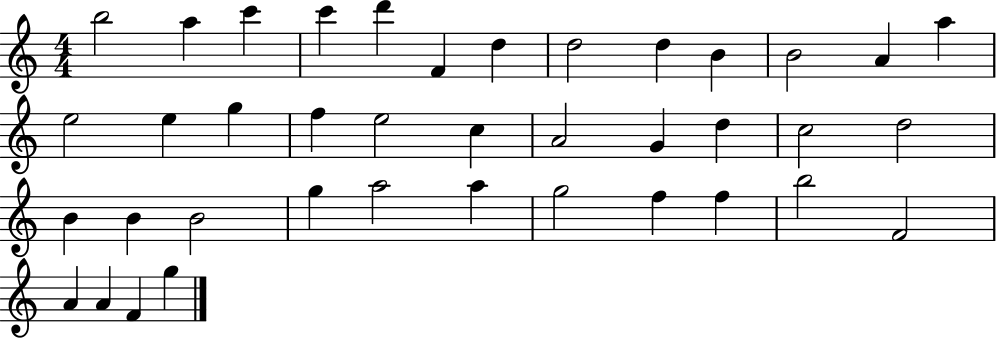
B5/h A5/q C6/q C6/q D6/q F4/q D5/q D5/h D5/q B4/q B4/h A4/q A5/q E5/h E5/q G5/q F5/q E5/h C5/q A4/h G4/q D5/q C5/h D5/h B4/q B4/q B4/h G5/q A5/h A5/q G5/h F5/q F5/q B5/h F4/h A4/q A4/q F4/q G5/q